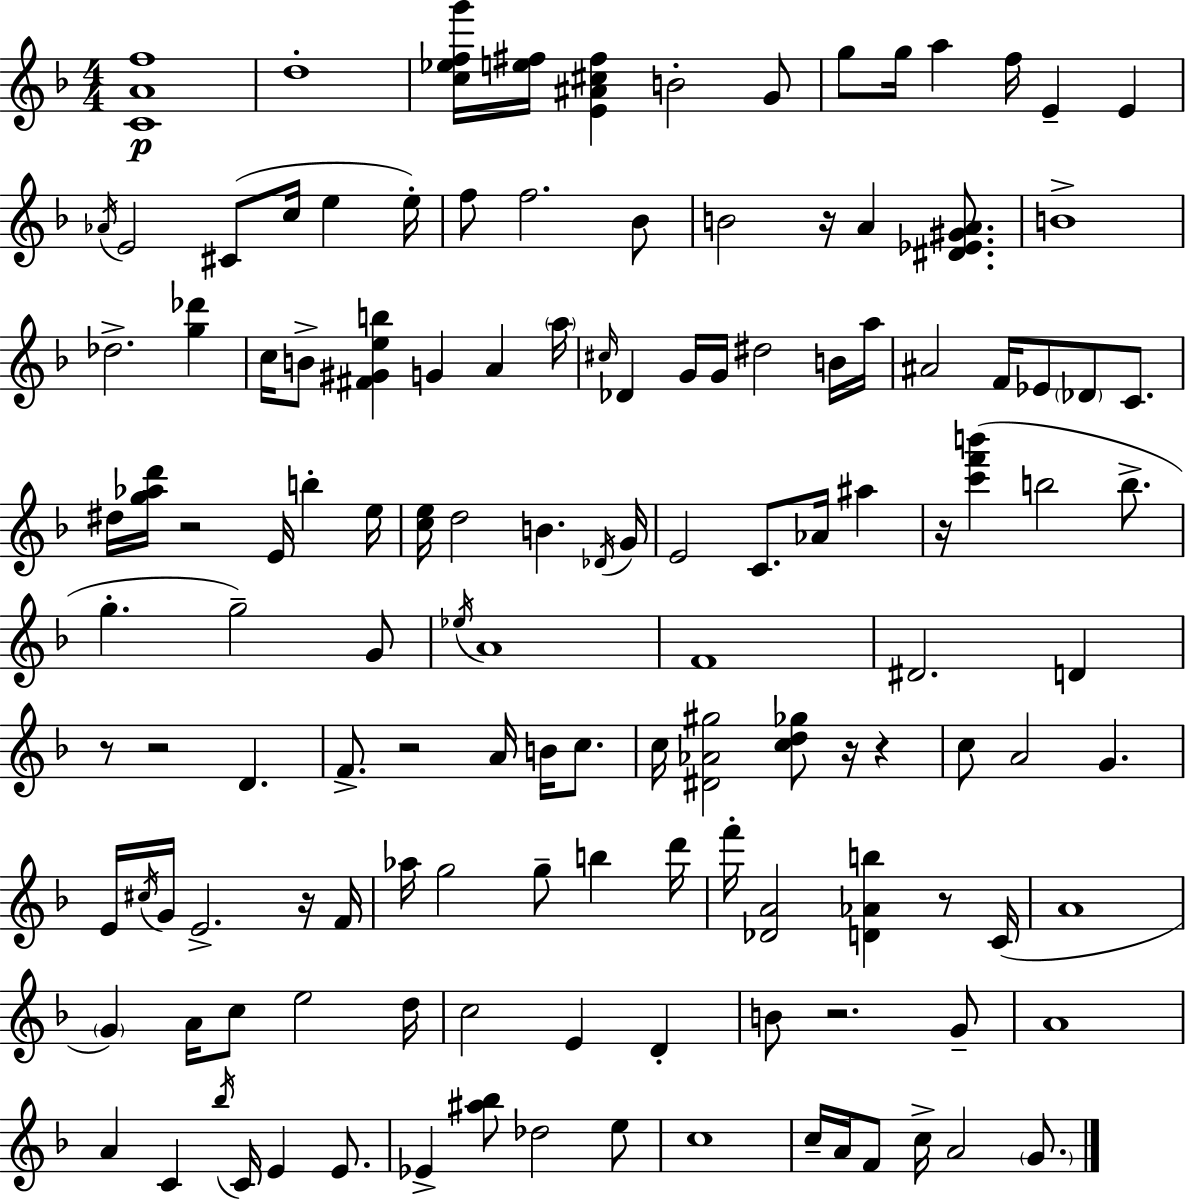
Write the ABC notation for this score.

X:1
T:
M:4/4
L:1/8
K:Dm
!p![CAf]8 | .d8 | [c_efg']/2 [=e^f]/2 [=E^A^c^f]2 .=B4 G | g g/2 a2 f/2 !tenuto!E2 E2 |
{/_A/2} E4 (^C =c/2 e2 .e/2) | f f6 B | =B4 z/2 A2 [^D_E^GA]3/2 | !accent!=B8 |
!accent!_d6 [g_d']2 | c/2 !accent!=B [^F^Ge=b]2 =G2 A2 a/2 | {^c/2} _D2 G/2 G/2 ^d4 =B/2 a/2 | ^A4 F/2 _E _D C3/2 |
^d/2 [g_a=d']/2 z4 E/2 .=b2 e/2 | [ce]/2 d4 =B3 {/_D/2} G/2 | E4 C3/2 _A/2 ^a2 | z/2 ([c'f'=b']2 =b4 !accent!=b3/2 |
.g3 !tenuto!g4) G | {/_e/2} A8 | F8 | ^D6 =D2 |
z z4 D3 | !accent!F3/2 z4 A/2 =B/2 c3/2 | c/2 [^D_A^g]4 [c=d_g] z/2 z2 | c A4 G3 |
E/2 {/^c/2} G/2 !accent!E6 z/2 F/2 | _a/2 g4 !tenuto!g =b2 d'/2 | .f'/2 [_DA]4 [=D_A=b]2 z (C/2 | A8 |
G2) A/2 c e4 d/2 | c4 E2 .D2 | =B z6 !tenuto!G | A8 |
A2 C2 {/b/2} C/2 E2 E3/2 | !accent!_E2 [^ab] _d4 =e | c8 | !tenuto!c/2 A/2 F !accent!c/2 A4 G3/2 |]